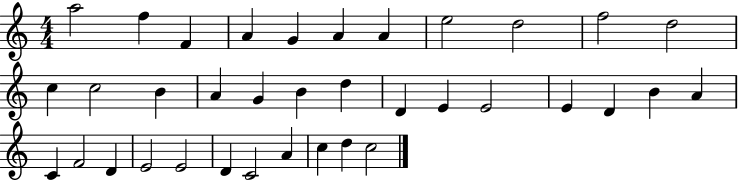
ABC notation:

X:1
T:
M:4/4
L:1/8
K:C
a4 f2 F2 | A2 G2 A2 A2 | e4 d4 | f4 d4 |
c2 c4 B2 | A2 G2 B2 d2 | D2 E2 E4 | E2 D2 B2 A2 |
C2 F4 D2 | E4 E4 | D2 C4 A2 | c2 d2 c4 |]